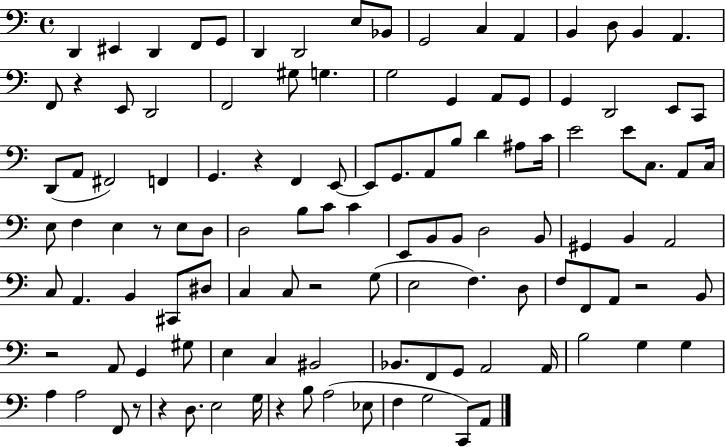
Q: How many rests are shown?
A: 9